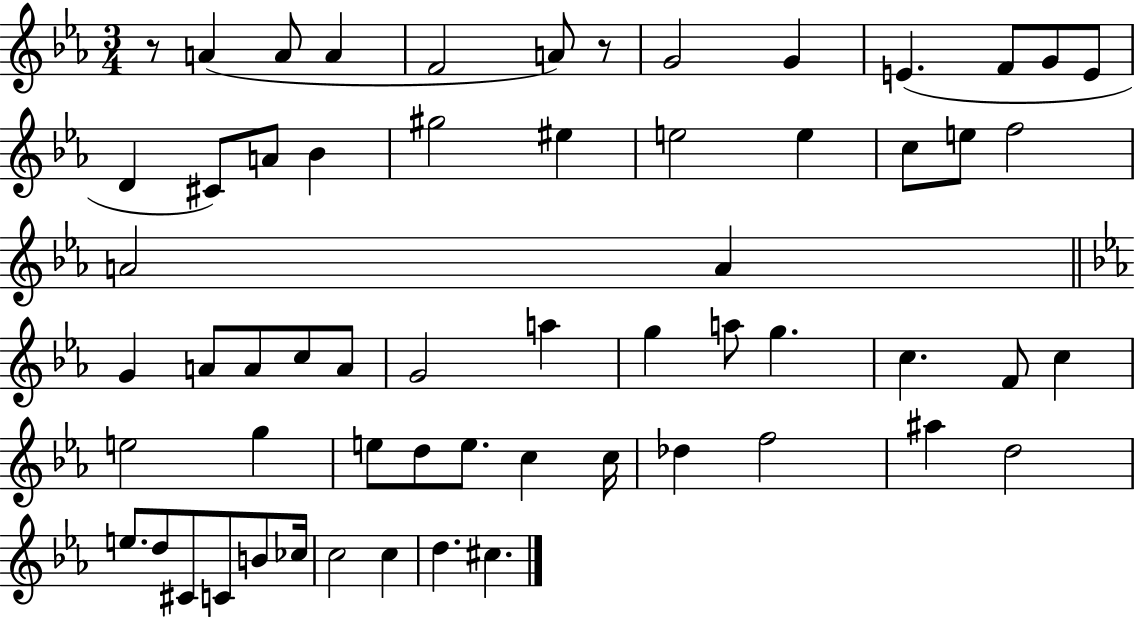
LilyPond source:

{
  \clef treble
  \numericTimeSignature
  \time 3/4
  \key ees \major
  r8 a'4( a'8 a'4 | f'2 a'8) r8 | g'2 g'4 | e'4.( f'8 g'8 e'8 | \break d'4 cis'8) a'8 bes'4 | gis''2 eis''4 | e''2 e''4 | c''8 e''8 f''2 | \break a'2 a'4 | \bar "||" \break \key ees \major g'4 a'8 a'8 c''8 a'8 | g'2 a''4 | g''4 a''8 g''4. | c''4. f'8 c''4 | \break e''2 g''4 | e''8 d''8 e''8. c''4 c''16 | des''4 f''2 | ais''4 d''2 | \break e''8. d''8 cis'8 c'8 b'8 ces''16 | c''2 c''4 | d''4. cis''4. | \bar "|."
}